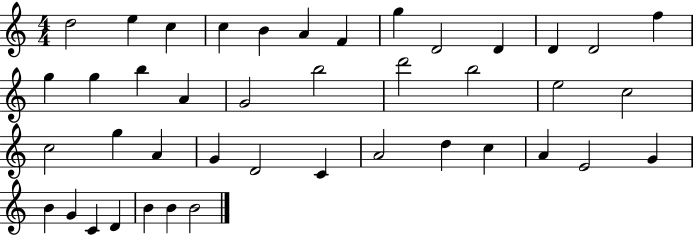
{
  \clef treble
  \numericTimeSignature
  \time 4/4
  \key c \major
  d''2 e''4 c''4 | c''4 b'4 a'4 f'4 | g''4 d'2 d'4 | d'4 d'2 f''4 | \break g''4 g''4 b''4 a'4 | g'2 b''2 | d'''2 b''2 | e''2 c''2 | \break c''2 g''4 a'4 | g'4 d'2 c'4 | a'2 d''4 c''4 | a'4 e'2 g'4 | \break b'4 g'4 c'4 d'4 | b'4 b'4 b'2 | \bar "|."
}